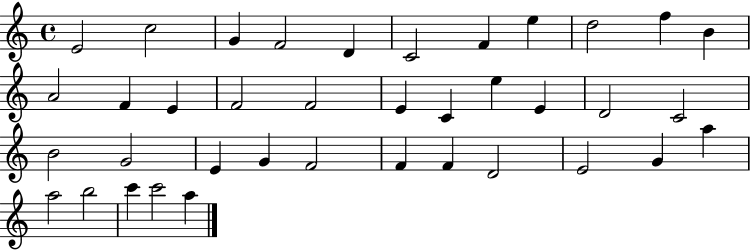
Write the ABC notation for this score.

X:1
T:
M:C
L:1/8
K:C
E4 c4 | G2 F4 D2 | C4 F2 e2 | d4 f2 B2 |
A4 F2 E2 | F4 F4 | E2 C2 e2 E2 | D4 C4 |
B4 G4 | E2 G2 F4 | F2 F2 D4 | E4 G2 a2 |
a4 b4 | c'2 c'4 a2 |]